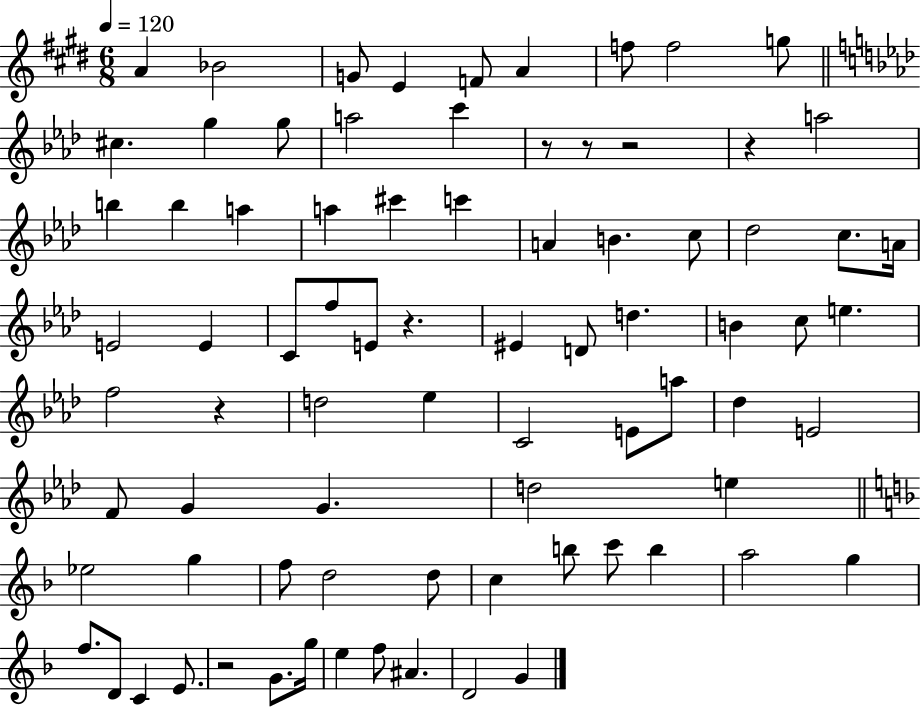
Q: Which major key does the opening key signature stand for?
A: E major